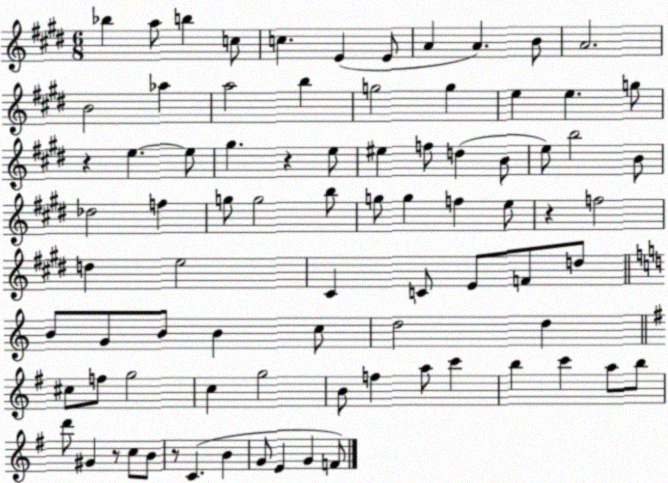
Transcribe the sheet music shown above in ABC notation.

X:1
T:
M:6/8
L:1/8
K:E
_b2 a =b2 =c | =c3 (E2 E | A2 A3) B | A6 |
B4 _a2 | a4 b2 | =g4 =g2 | e2 e3 =g |
z2 e3- e | g3 z2 e | ^e2 =f (=d2 B | e) b4 B |
_d4 =f2 | =g =g4 b | =g =g2 =f2 e | z2 =f4 |
=d2 e4 | C2 =C E =F =d ||
K:C
B G B B2 c | d4 d2 ||
K:G
^c =f g4 | c2 g4 | B =f2 a c'2 | b2 c'2 a b |
d' ^G2 z c B | z (C3 B2 | G E2 G2 =F) |]